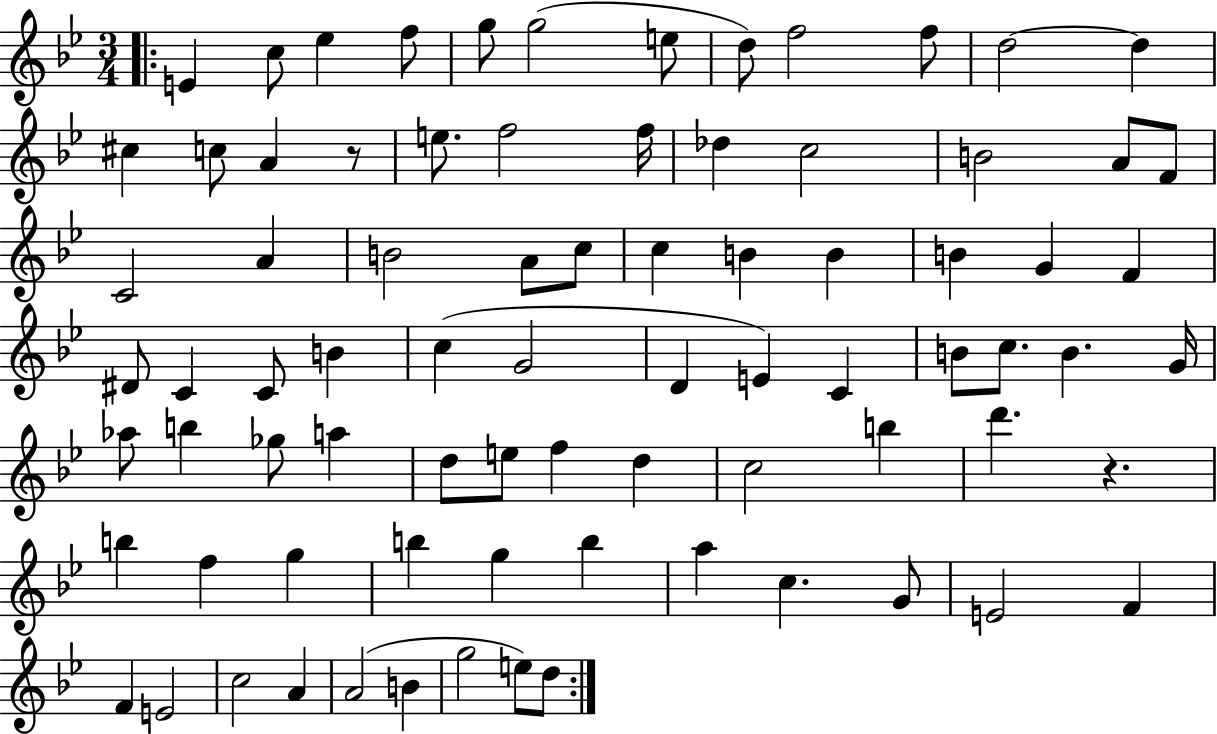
E4/q C5/e Eb5/q F5/e G5/e G5/h E5/e D5/e F5/h F5/e D5/h D5/q C#5/q C5/e A4/q R/e E5/e. F5/h F5/s Db5/q C5/h B4/h A4/e F4/e C4/h A4/q B4/h A4/e C5/e C5/q B4/q B4/q B4/q G4/q F4/q D#4/e C4/q C4/e B4/q C5/q G4/h D4/q E4/q C4/q B4/e C5/e. B4/q. G4/s Ab5/e B5/q Gb5/e A5/q D5/e E5/e F5/q D5/q C5/h B5/q D6/q. R/q. B5/q F5/q G5/q B5/q G5/q B5/q A5/q C5/q. G4/e E4/h F4/q F4/q E4/h C5/h A4/q A4/h B4/q G5/h E5/e D5/e